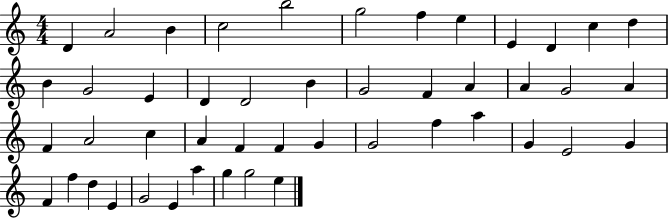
D4/q A4/h B4/q C5/h B5/h G5/h F5/q E5/q E4/q D4/q C5/q D5/q B4/q G4/h E4/q D4/q D4/h B4/q G4/h F4/q A4/q A4/q G4/h A4/q F4/q A4/h C5/q A4/q F4/q F4/q G4/q G4/h F5/q A5/q G4/q E4/h G4/q F4/q F5/q D5/q E4/q G4/h E4/q A5/q G5/q G5/h E5/q